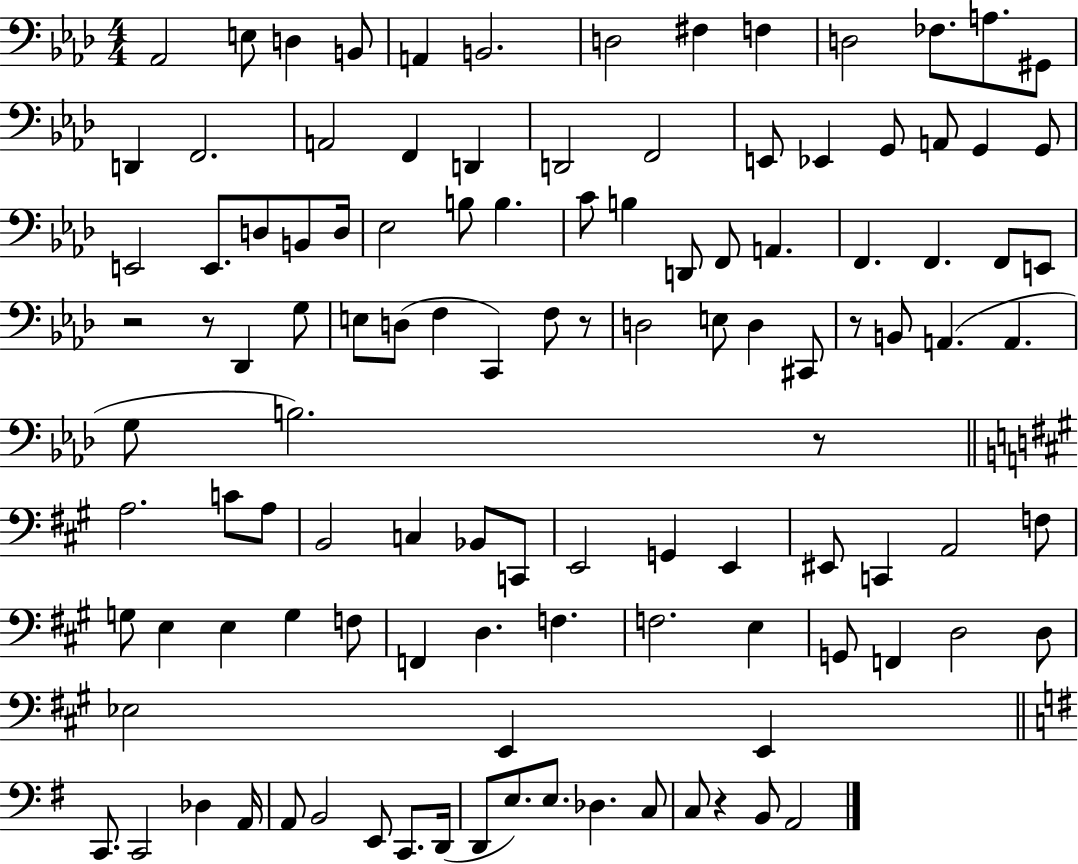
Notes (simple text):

Ab2/h E3/e D3/q B2/e A2/q B2/h. D3/h F#3/q F3/q D3/h Fb3/e. A3/e. G#2/e D2/q F2/h. A2/h F2/q D2/q D2/h F2/h E2/e Eb2/q G2/e A2/e G2/q G2/e E2/h E2/e. D3/e B2/e D3/s Eb3/h B3/e B3/q. C4/e B3/q D2/e F2/e A2/q. F2/q. F2/q. F2/e E2/e R/h R/e Db2/q G3/e E3/e D3/e F3/q C2/q F3/e R/e D3/h E3/e D3/q C#2/e R/e B2/e A2/q. A2/q. G3/e B3/h. R/e A3/h. C4/e A3/e B2/h C3/q Bb2/e C2/e E2/h G2/q E2/q E#2/e C2/q A2/h F3/e G3/e E3/q E3/q G3/q F3/e F2/q D3/q. F3/q. F3/h. E3/q G2/e F2/q D3/h D3/e Eb3/h E2/q E2/q C2/e. C2/h Db3/q A2/s A2/e B2/h E2/e C2/e. D2/s D2/e E3/e. E3/e. Db3/q. C3/e C3/e R/q B2/e A2/h